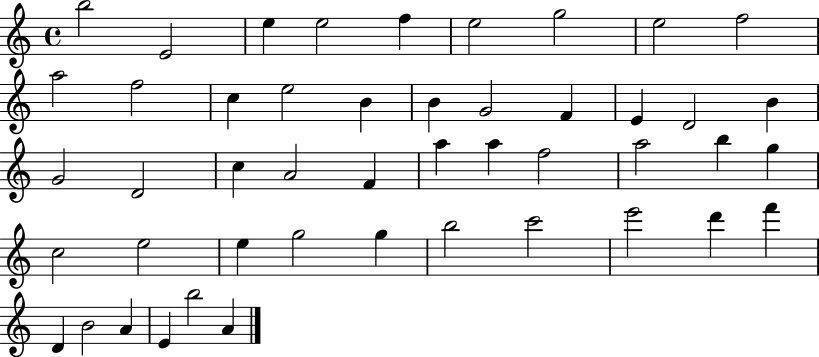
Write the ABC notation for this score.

X:1
T:
M:C
L:1/8
K:C
b4 E4 | e2 e4 f2 | e4 g4 | e4 f4 |
a4 f4 | c2 e4 B2 | B2 G4 F2 | E2 D4 B2 |
G4 D4 | c2 A4 F2 | a2 a2 f4 | a4 b2 g2 |
c4 e4 | e2 g4 g2 | b4 c'4 | e'4 d'2 f'2 |
D2 B4 A2 | E2 b4 A2 |]